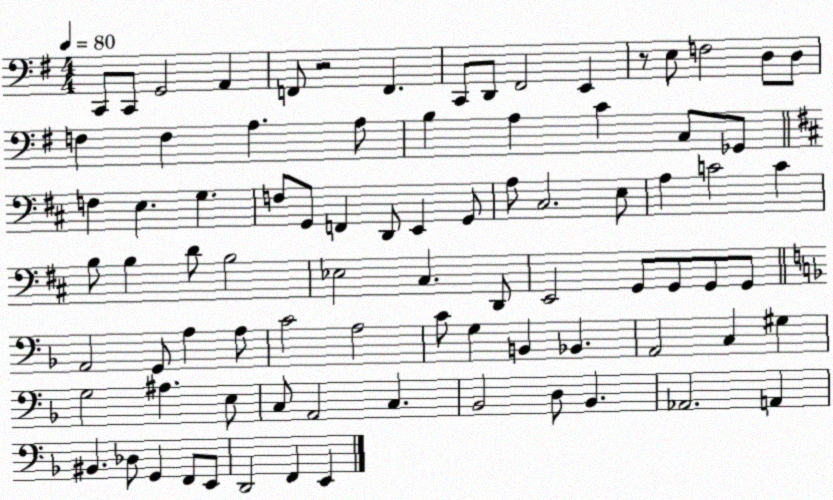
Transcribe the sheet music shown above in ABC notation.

X:1
T:
M:4/4
L:1/8
Q:1/4=80
K:G clef=bass
C,, C,, G,,4 A,,2 | =F,, z4 =F,,3 | C,, D,, F,,4 E,,2 | z E, =F,4 D, D, |
=F,2 =F,2 A,3 A, | B,2 A,2 C2 C, _G,, ||
K:D clef=bass
=F,2 E,3 G,3 | =F, G,, =F,,2 D,, E,,2 G,, | A, C,6 E, | A,2 =C4 =C2 |
B, B,2 D B,4 | _E,4 C,3 D,, | E,,4 G,, G,, G,, G,, ||
K:F clef=bass
A,,4 G,, A,2 A, | C4 A,4 | C G,2 =B,,2 _B,,3 | A,,4 C,2 ^G,2 |
G,4 ^A,3 E, | C, A,,4 C,3 | B,,4 D, B,,3 | _A,,6 =A,,2 |
^B,,3 _D, G,,2 F,, E,, | D,,4 F,,2 E,,2 |]